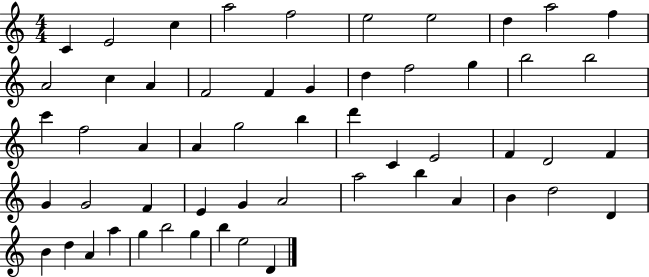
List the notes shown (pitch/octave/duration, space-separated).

C4/q E4/h C5/q A5/h F5/h E5/h E5/h D5/q A5/h F5/q A4/h C5/q A4/q F4/h F4/q G4/q D5/q F5/h G5/q B5/h B5/h C6/q F5/h A4/q A4/q G5/h B5/q D6/q C4/q E4/h F4/q D4/h F4/q G4/q G4/h F4/q E4/q G4/q A4/h A5/h B5/q A4/q B4/q D5/h D4/q B4/q D5/q A4/q A5/q G5/q B5/h G5/q B5/q E5/h D4/q